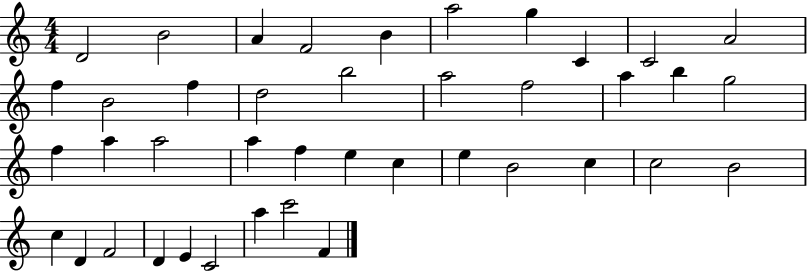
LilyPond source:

{
  \clef treble
  \numericTimeSignature
  \time 4/4
  \key c \major
  d'2 b'2 | a'4 f'2 b'4 | a''2 g''4 c'4 | c'2 a'2 | \break f''4 b'2 f''4 | d''2 b''2 | a''2 f''2 | a''4 b''4 g''2 | \break f''4 a''4 a''2 | a''4 f''4 e''4 c''4 | e''4 b'2 c''4 | c''2 b'2 | \break c''4 d'4 f'2 | d'4 e'4 c'2 | a''4 c'''2 f'4 | \bar "|."
}